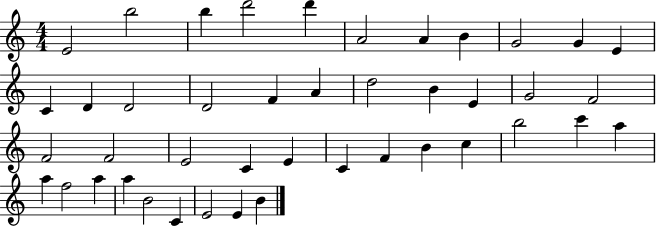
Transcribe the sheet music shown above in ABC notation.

X:1
T:
M:4/4
L:1/8
K:C
E4 b4 | b2 d'4 d'2 | A4 A2 B2 | G4 G2 E2 |
C2 D2 D4 | D4 F2 A2 | d4 B2 E2 | G4 F4 |
F4 F4 | E4 C2 E2 | C2 F2 B2 c2 | b4 c'2 a2 |
a2 f4 a2 | a2 B4 C2 | E4 E2 B2 |]